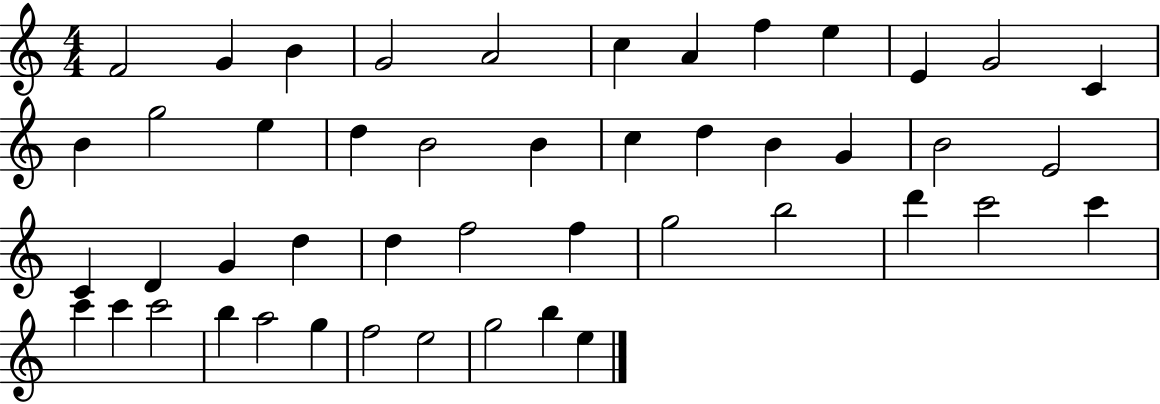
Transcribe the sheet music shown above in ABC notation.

X:1
T:
M:4/4
L:1/8
K:C
F4 G2 B2 | G4 A4 | c2 A2 f2 e2 | E2 G4 C2 |
B2 g4 e2 | d2 B4 B2 | c2 d2 B2 G2 | B4 E4 |
C2 D2 G2 d2 | d2 f4 f2 | g4 b4 | d'2 c'4 c'2 |
c'2 c'2 c'4 | b2 a4 g2 | f4 e4 | g4 b2 e2 |]